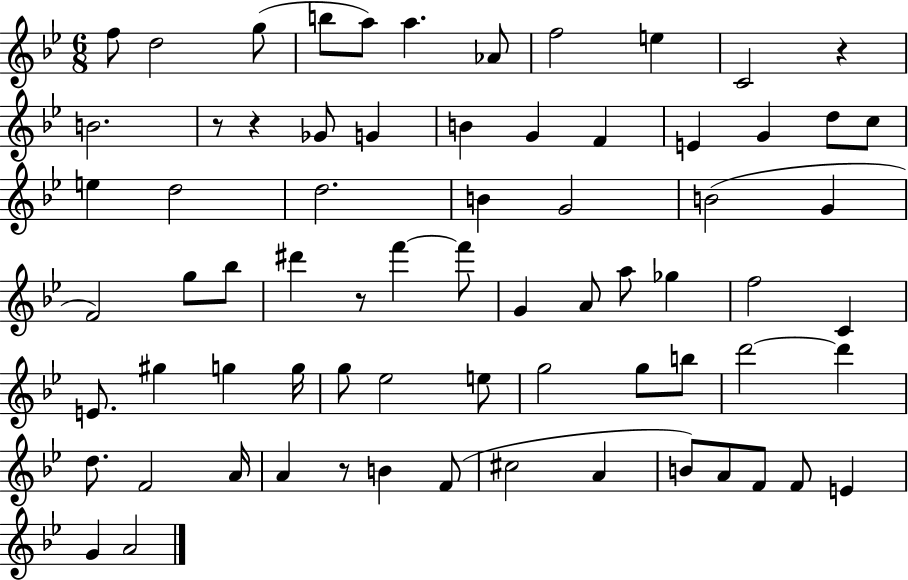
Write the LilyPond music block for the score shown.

{
  \clef treble
  \numericTimeSignature
  \time 6/8
  \key bes \major
  f''8 d''2 g''8( | b''8 a''8) a''4. aes'8 | f''2 e''4 | c'2 r4 | \break b'2. | r8 r4 ges'8 g'4 | b'4 g'4 f'4 | e'4 g'4 d''8 c''8 | \break e''4 d''2 | d''2. | b'4 g'2 | b'2( g'4 | \break f'2) g''8 bes''8 | dis'''4 r8 f'''4~ f'''8 | g'4 a'8 a''8 ges''4 | f''2 c'4 | \break e'8. gis''4 g''4 g''16 | g''8 ees''2 e''8 | g''2 g''8 b''8 | d'''2~ d'''4 | \break d''8. f'2 a'16 | a'4 r8 b'4 f'8( | cis''2 a'4 | b'8) a'8 f'8 f'8 e'4 | \break g'4 a'2 | \bar "|."
}